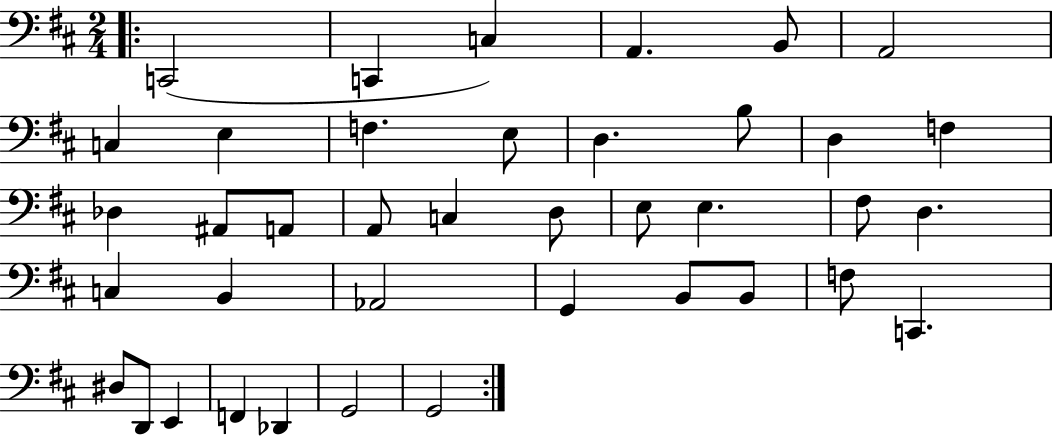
X:1
T:
M:2/4
L:1/8
K:D clef=bass
|: (=C,,4 | =C,,2 =C,2) | A,,3 B,, | A,,4 |
=C,2 E,2 | =F,3 E, | D,3 B, | D,2 =F,2 |
_D,2 ^A,, =A,, | A,, =C,2 D, | E, E,3 | F, D,3 |
=C,2 B,,2 | _A,,4 | G,,2 B,, B,, | =F, =C,,3 |
^D, =D,, E,,2 | =F,,2 _D,,2 | G,,4 | G,,4 :|